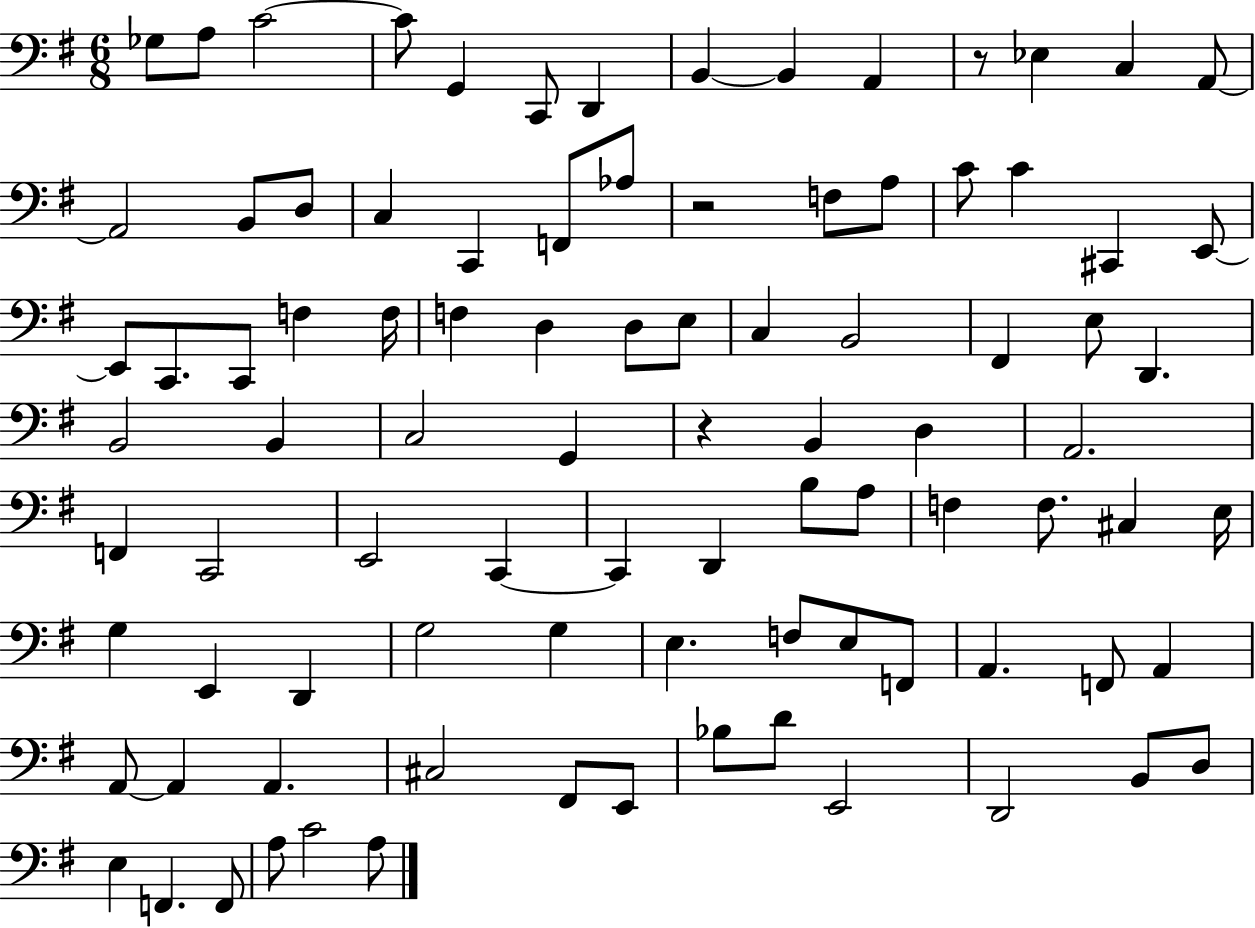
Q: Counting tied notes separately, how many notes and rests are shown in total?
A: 92